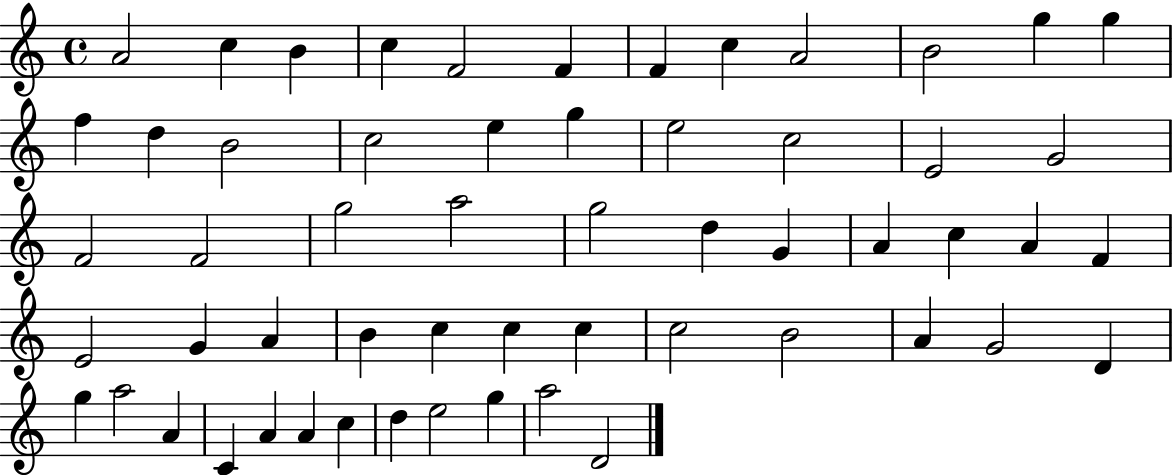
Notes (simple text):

A4/h C5/q B4/q C5/q F4/h F4/q F4/q C5/q A4/h B4/h G5/q G5/q F5/q D5/q B4/h C5/h E5/q G5/q E5/h C5/h E4/h G4/h F4/h F4/h G5/h A5/h G5/h D5/q G4/q A4/q C5/q A4/q F4/q E4/h G4/q A4/q B4/q C5/q C5/q C5/q C5/h B4/h A4/q G4/h D4/q G5/q A5/h A4/q C4/q A4/q A4/q C5/q D5/q E5/h G5/q A5/h D4/h